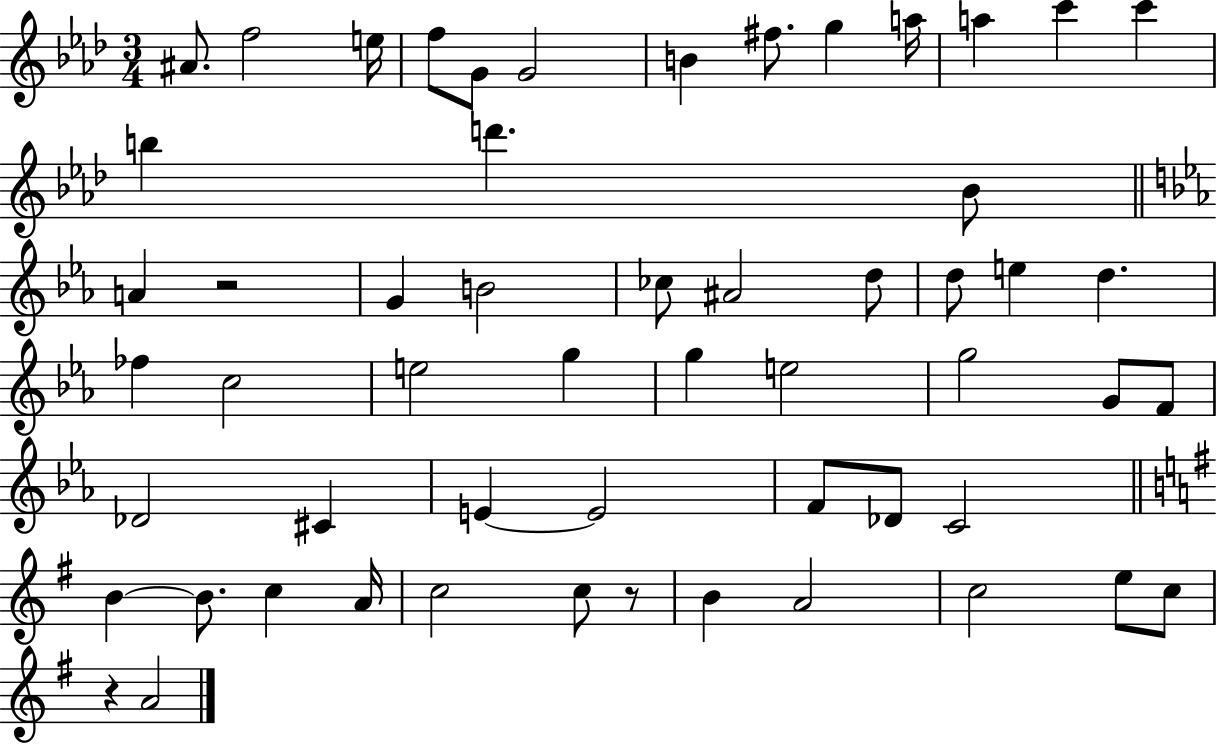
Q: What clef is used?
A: treble